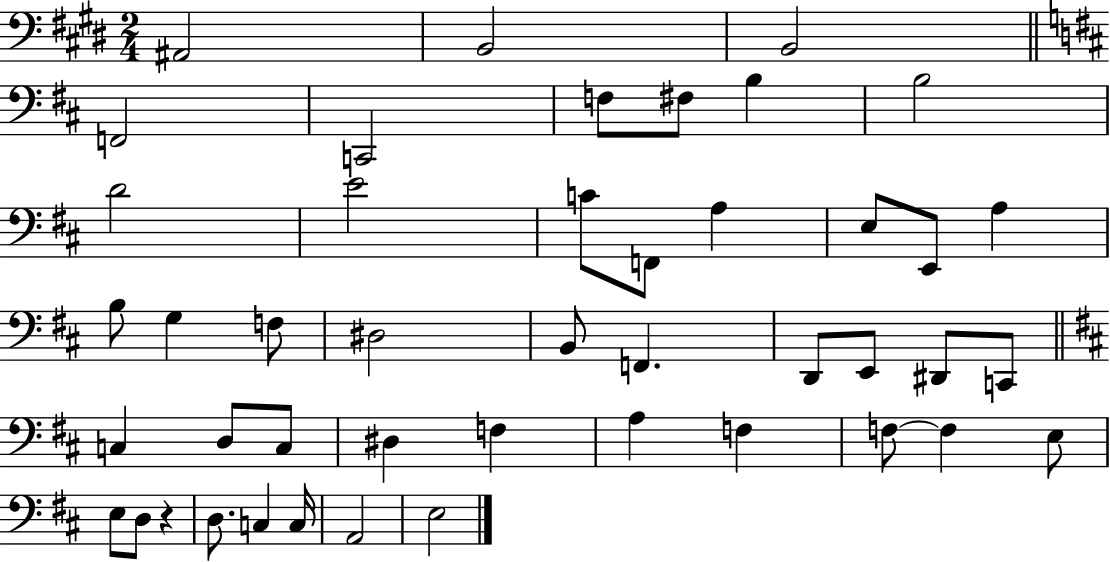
{
  \clef bass
  \numericTimeSignature
  \time 2/4
  \key e \major
  ais,2 | b,2 | b,2 | \bar "||" \break \key d \major f,2 | c,2 | f8 fis8 b4 | b2 | \break d'2 | e'2 | c'8 f,8 a4 | e8 e,8 a4 | \break b8 g4 f8 | dis2 | b,8 f,4. | d,8 e,8 dis,8 c,8 | \break \bar "||" \break \key b \minor c4 d8 c8 | dis4 f4 | a4 f4 | f8~ f4 e8 | \break e8 d8 r4 | d8. c4 c16 | a,2 | e2 | \break \bar "|."
}